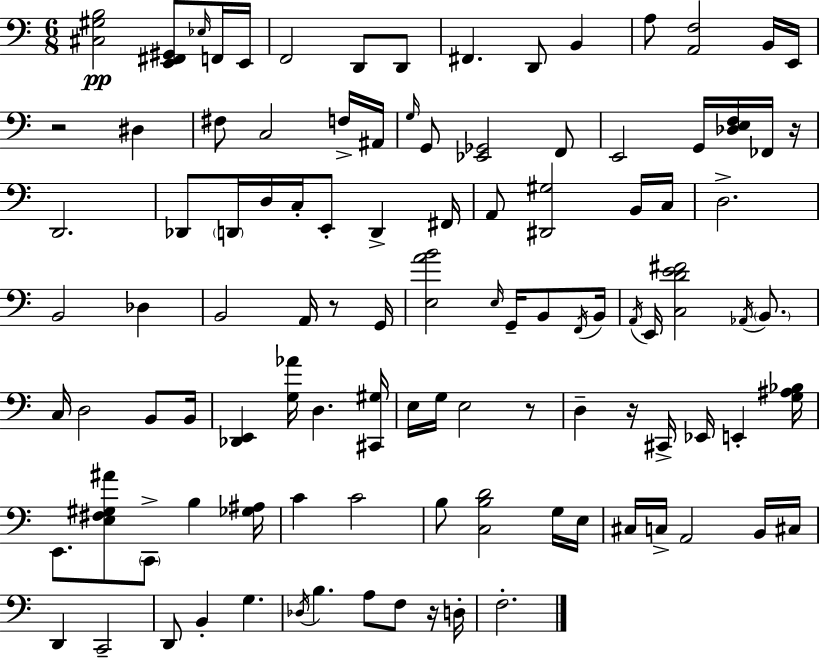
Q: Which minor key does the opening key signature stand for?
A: A minor